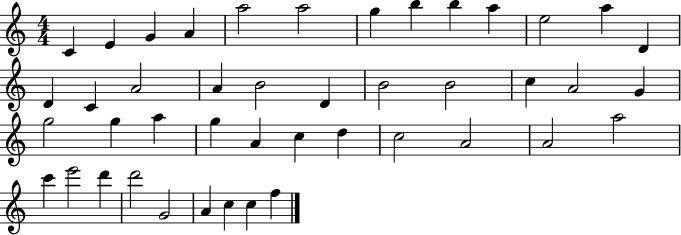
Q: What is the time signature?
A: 4/4